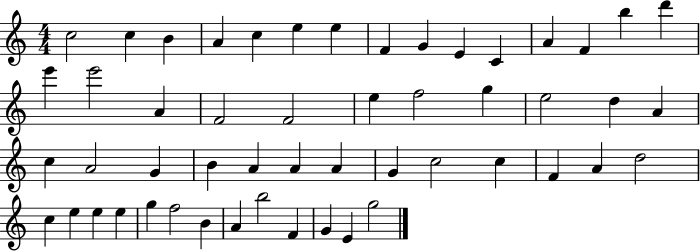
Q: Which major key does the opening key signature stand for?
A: C major